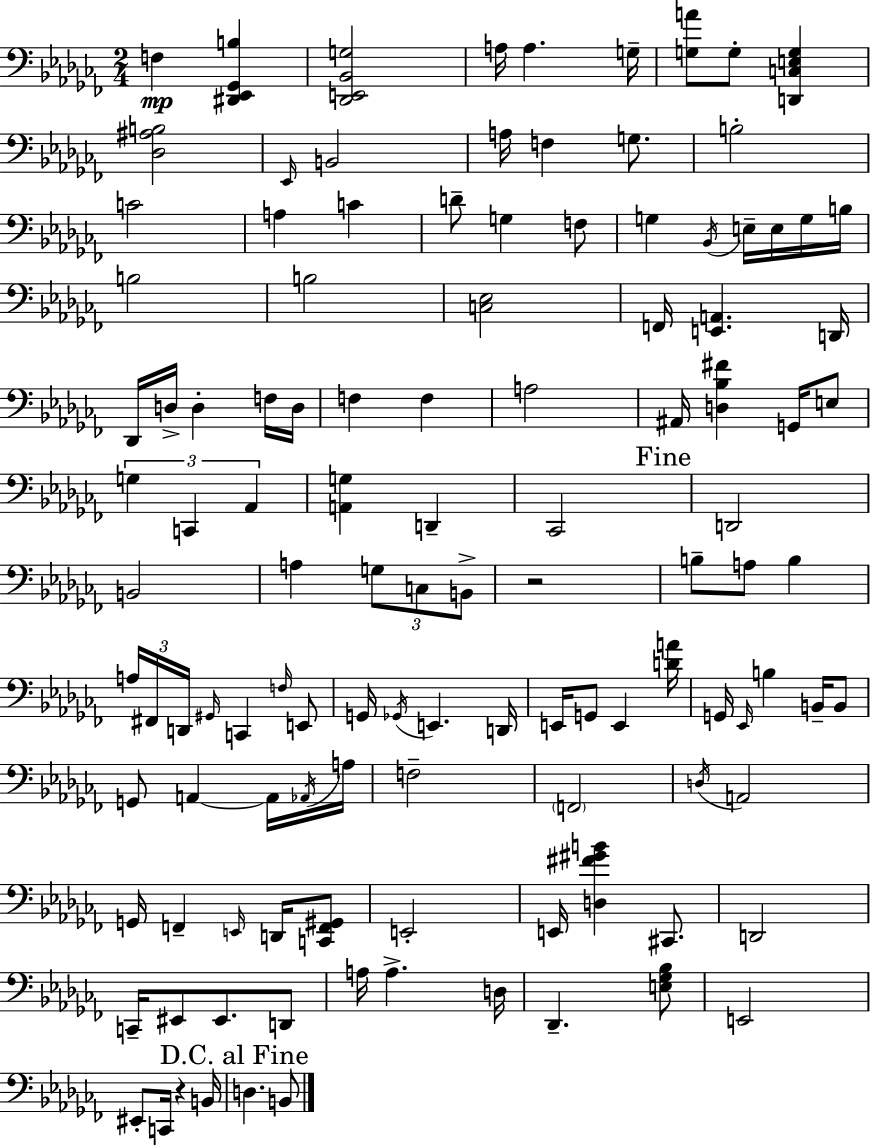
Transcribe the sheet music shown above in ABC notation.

X:1
T:
M:2/4
L:1/8
K:Abm clef=bass
!mp!=F,2 [^D,,E,,G,,=B,]2 | [D,,=E,,B,,=G,]4 | =A,/2 =A,3 !tenuto!=G,/2 | [=G,=A] .=G, [=D,,=C,=E,=G,]2 |
[D,^A,=B,]4 | {E,,/2} =B,,4 | =A,/2 =F,2 =G,3/2 | .=B,4 |
=C4 | =A,2 =C2 | !tenuto!=D =G,2 =F, | =G,2 {/B,,/2} !tenuto!=E,/2 =E,/2 =G,/2 =B,/2 |
=B,4 | =B,4 | [=C,E,]4 | =F,,/2 [=E,,=A,,]3 =D,,/2 |
D,,/2 !accent!=D,/2 .=D,2 =F,/2 =D,/2 | =F,2 =F,2 | =A,4 | ^A,,/2 [=D,B,^F]2 =G,,/2 =E, |
(3=G,2 =C,,2 A,,2 | [=A,,=G,]2 !tenuto!=D,,2 | C,,4 "^Fine"| =D,,4 |
=B,,4 | =A,2 (3=G, =C, !accent!=B,, | z4 | !tenuto!=B, =A, =B,2 |
(3=A,/2 ^F,,/2 =D,,/2 {^G,,/2} =C,,2 {=F,/2} =E,, | =G,,/2 {/_G,,/2} =E,,3 =D,,/2 | =E,,/2 =G,, =E,,2 [=D=A]/2 | =G,,/2 {E,,/2} =B,2 !tenuto!=B,,/2 =B,, |
=G,, =A,,2- =A,,/2 {/_A,,/2} =A,/2 | !tenuto!=F,4 | =F,,4 | {/=D,/2} =A,,4 |
=G,,/2 !tenuto!=F,,2 {=E,,/2} =D,,/2 [=C,,=F,,^G,,] | .=E,,4 | =E,,/2 [=D,^F^G=B]2 ^C,,3/2 | =D,,4 |
!tenuto!=C,,/2 ^E,, ^E,,3/2 =D,, | =A,/2 !accent!=A,3 =D,/2 | !tenuto!D,,3 [=E,G,B,] | =E,,4 |
.^E,, =C,,/2 z2 =B,,/2 | =D,3 =B,, "^D.C. al Fine"|]